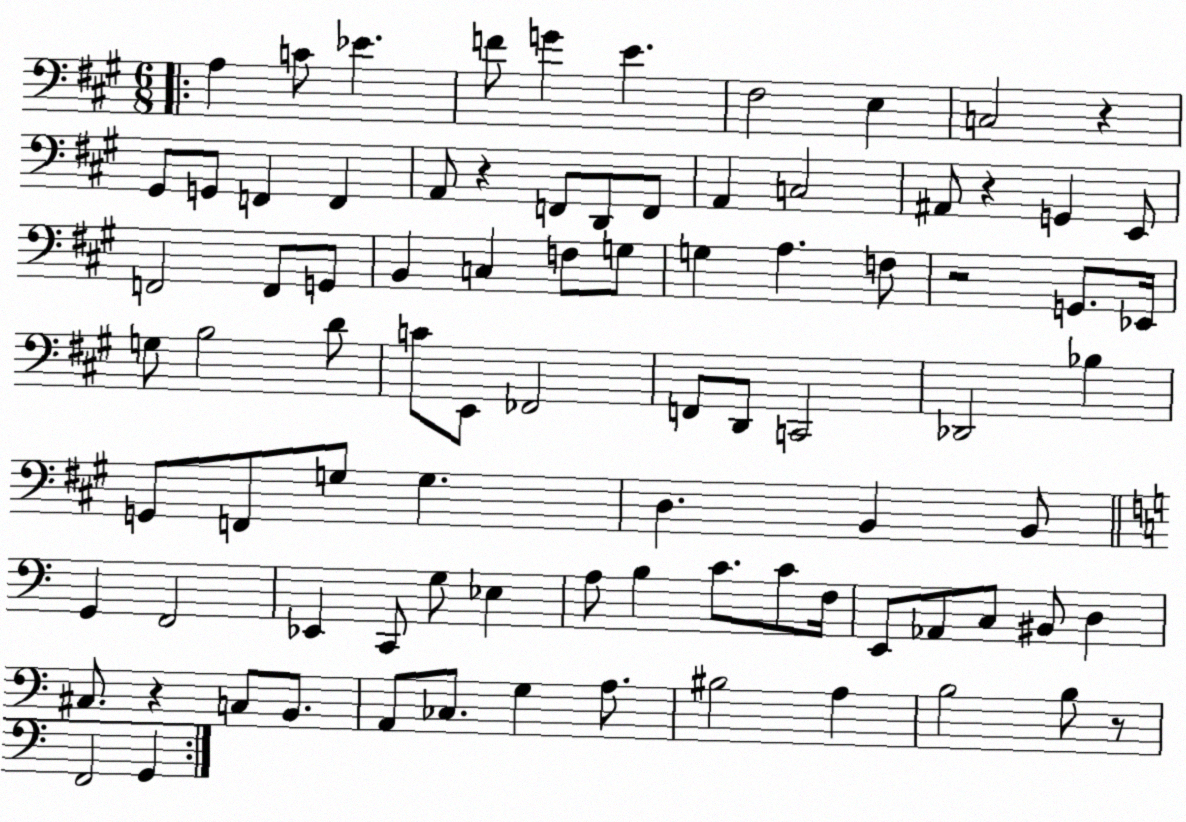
X:1
T:
M:6/8
L:1/8
K:A clef=bass
|: A,2 =C _E3 | =F =G2 E3 | F,4 E,2 | =C,4 z2 |
G,, =G,, =F,,2 =F,,2 | A,, z2 =F,, D,, =F,, | A,,2 =C,4 | ^A,, z2 =G,,2 E,, |
=F,,4 =F,, =G,, | B,,2 =C,2 =F, =G, | =G,2 A,3 =F, | z4 =G,,3/2 _E,,/2 |
=G, B,4 D | =C E,, _F,,4 | =F,, D,, =C,,4 | _D,,4 _B,2 |
=G,, =F,, =G, =G,3 | D,3 B,,2 B,, ||
K:Am clef=bass
G,,2 F,,4 | _E,,2 C,, G, _E,2 | A, B,2 C3/2 C F,/2 | E,, _A,, C, ^B,, D,2 |
^C,3/2 z2 =C, B,,3/2 | A,, _C,3/2 G,2 A,3/2 | ^B,4 A,2 | B,4 B, z |
F,,4 G,,2 :|